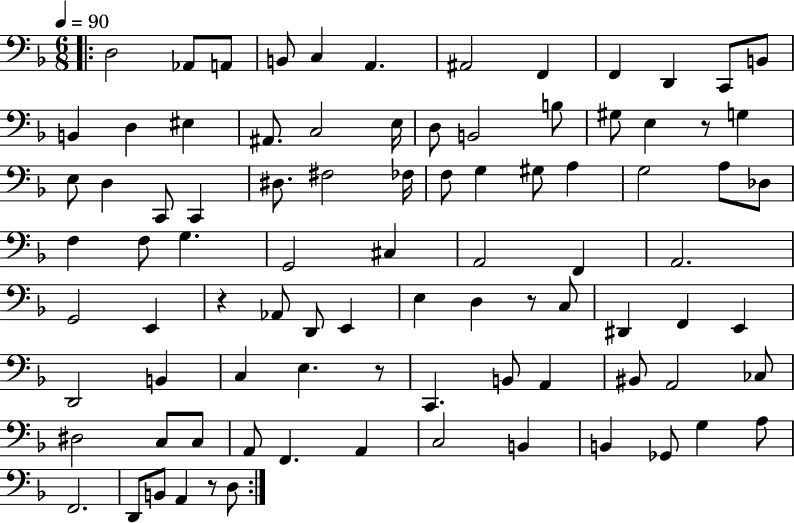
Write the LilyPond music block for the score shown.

{
  \clef bass
  \numericTimeSignature
  \time 6/8
  \key f \major
  \tempo 4 = 90
  \repeat volta 2 { \bar ".|:" d2 aes,8 a,8 | b,8 c4 a,4. | ais,2 f,4 | f,4 d,4 c,8 b,8 | \break b,4 d4 eis4 | ais,8. c2 e16 | d8 b,2 b8 | gis8 e4 r8 g4 | \break e8 d4 c,8 c,4 | dis8. fis2 fes16 | f8 g4 gis8 a4 | g2 a8 des8 | \break f4 f8 g4. | g,2 cis4 | a,2 f,4 | a,2. | \break g,2 e,4 | r4 aes,8 d,8 e,4 | e4 d4 r8 c8 | dis,4 f,4 e,4 | \break d,2 b,4 | c4 e4. r8 | c,4. b,8 a,4 | bis,8 a,2 ces8 | \break dis2 c8 c8 | a,8 f,4. a,4 | c2 b,4 | b,4 ges,8 g4 a8 | \break f,2. | d,8 b,8 a,4 r8 d8 | }
}